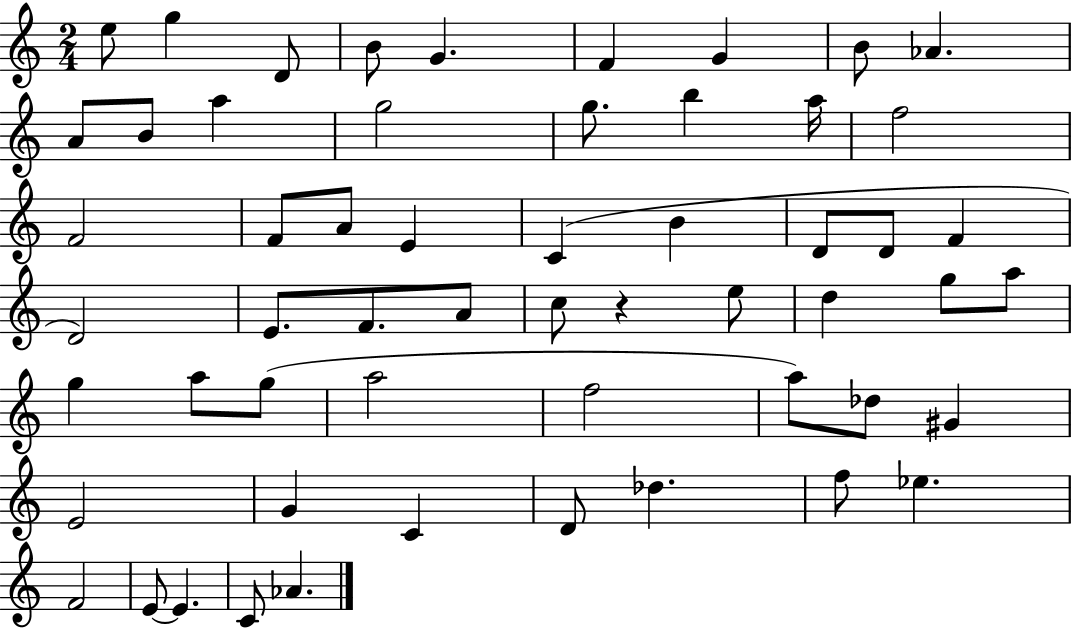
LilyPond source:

{
  \clef treble
  \numericTimeSignature
  \time 2/4
  \key c \major
  e''8 g''4 d'8 | b'8 g'4. | f'4 g'4 | b'8 aes'4. | \break a'8 b'8 a''4 | g''2 | g''8. b''4 a''16 | f''2 | \break f'2 | f'8 a'8 e'4 | c'4( b'4 | d'8 d'8 f'4 | \break d'2) | e'8. f'8. a'8 | c''8 r4 e''8 | d''4 g''8 a''8 | \break g''4 a''8 g''8( | a''2 | f''2 | a''8) des''8 gis'4 | \break e'2 | g'4 c'4 | d'8 des''4. | f''8 ees''4. | \break f'2 | e'8~ e'4. | c'8 aes'4. | \bar "|."
}